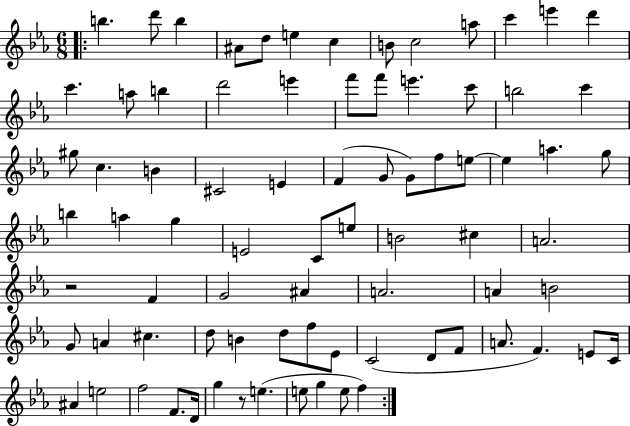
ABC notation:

X:1
T:
M:6/8
L:1/8
K:Eb
|: =b3 d' =b2 | ^A d =e2 c2 | =B c4 =a | c'2 =e'2 d'2 |
c'3 =a =b2 | d'4 =e'2 | f' f' =e'3 c' | =b4 c'2 |
^g c3 =B2 | ^C4 =E2 | (F2 G G) f =e- | =e2 =a3 g |
=b2 =a2 g2 | =E4 C =e | =B4 ^c2 | =A6 |
z4 F2 | G4 ^A2 | =A6 | =A2 =B4 |
G =A2 ^c3 | d =B2 d f E | (C4 D F | =A3/2 F3) =E C/2 |
^A2 =e4 | f4 F3/2 D/2 | g2 z (=e3 | =e g2 =e f2) :|